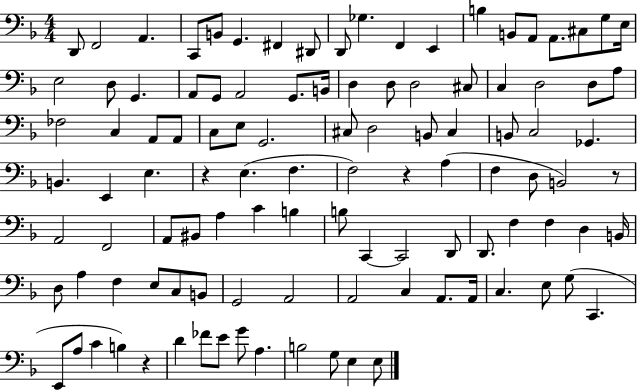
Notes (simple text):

D2/e F2/h A2/q. C2/e B2/e G2/q. F#2/q D#2/e D2/e Gb3/q. F2/q E2/q B3/q B2/e A2/e A2/e. C#3/e G3/e E3/s E3/h D3/e G2/q. A2/e G2/e A2/h G2/e. B2/s D3/q D3/e D3/h C#3/e C3/q D3/h D3/e A3/e Fb3/h C3/q A2/e A2/e C3/e E3/e G2/h. C#3/e D3/h B2/e C#3/q B2/e C3/h Gb2/q. B2/q. E2/q E3/q. R/q E3/q. F3/q. F3/h R/q A3/q F3/q D3/e B2/h R/e A2/h F2/h A2/e B#2/e A3/q C4/q B3/q B3/e C2/q C2/h D2/e D2/e. F3/q F3/q D3/q B2/s D3/e A3/q F3/q E3/e C3/e B2/e G2/h A2/h A2/h C3/q A2/e. A2/s C3/q. E3/e G3/e C2/q. E2/e A3/e C4/q B3/q R/q D4/q Fb4/e E4/e G4/e A3/q. B3/h G3/e E3/q E3/e